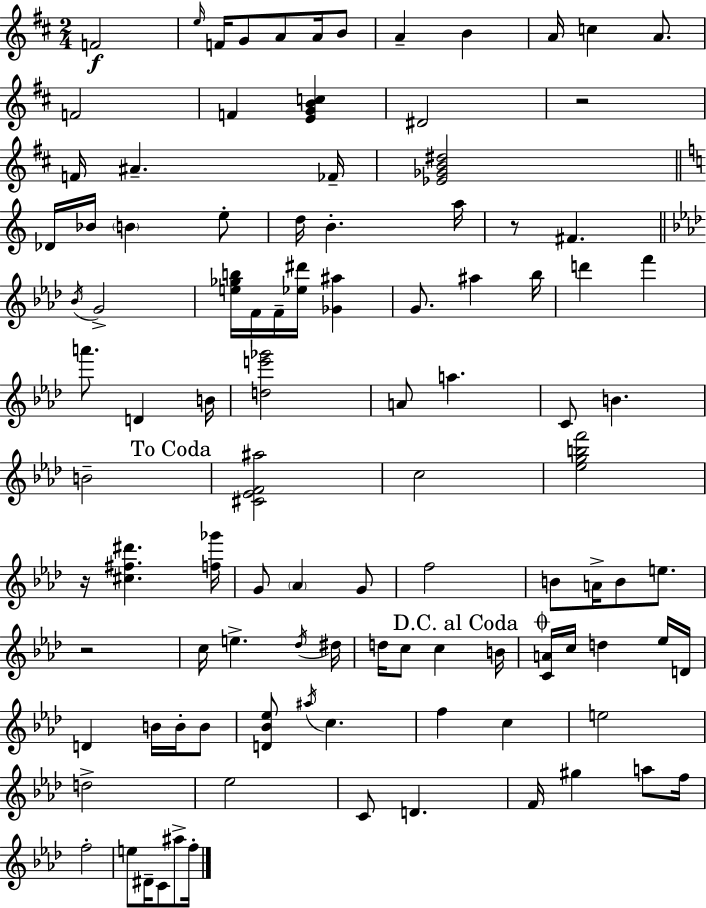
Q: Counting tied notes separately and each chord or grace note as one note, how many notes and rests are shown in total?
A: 103